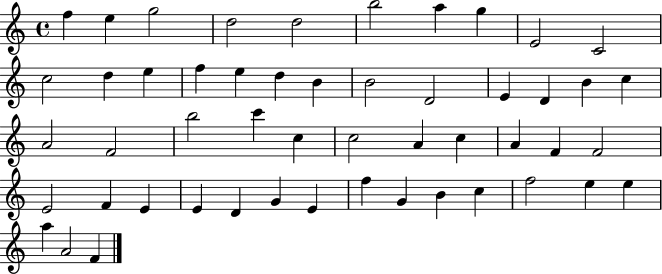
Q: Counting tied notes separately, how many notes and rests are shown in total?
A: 51